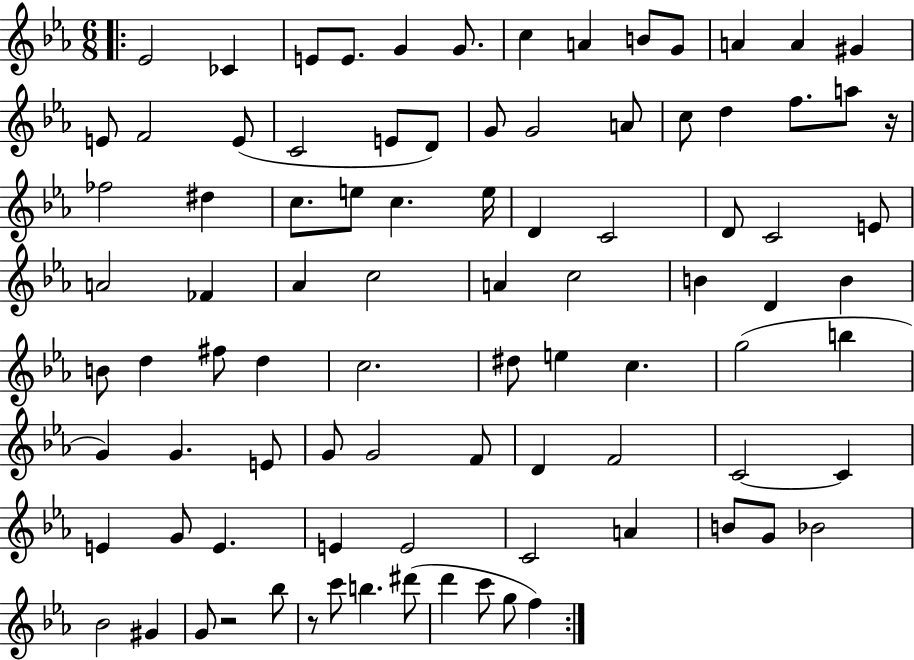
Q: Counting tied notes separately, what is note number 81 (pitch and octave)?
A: C6